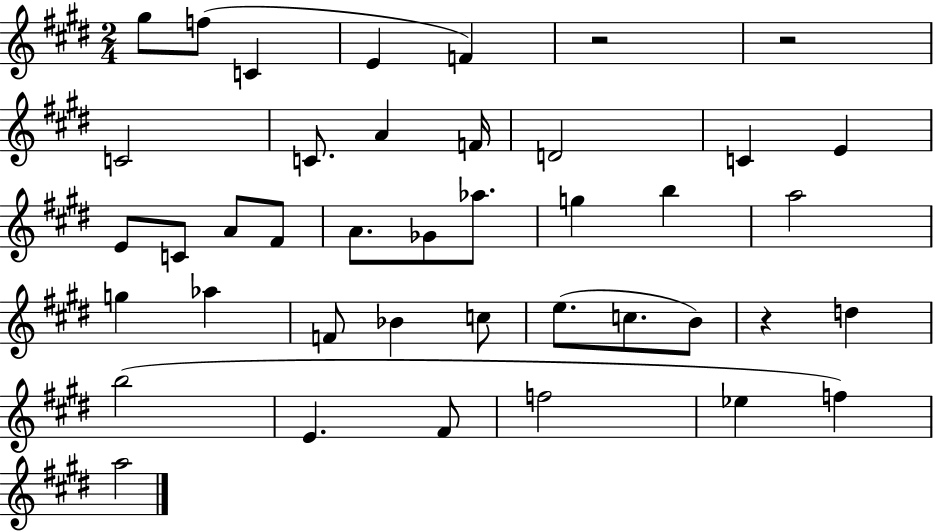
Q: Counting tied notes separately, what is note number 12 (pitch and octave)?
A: E4